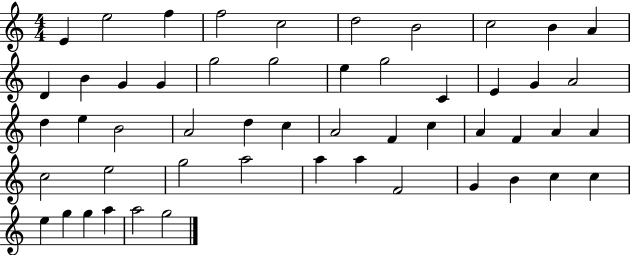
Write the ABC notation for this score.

X:1
T:
M:4/4
L:1/8
K:C
E2 e4 f2 | f4 c4 | d4 B4 | c4 B2 A2 |
D2 B2 G2 G2 | g4 g4 | e2 g4 C2 | E2 G2 A4 |
d2 e2 B4 | A4 d2 c2 | A4 F2 c2 | A2 F2 A2 A2 |
c4 e4 | g4 a4 | a2 a2 F4 | G2 B2 c2 c2 |
e2 g2 g2 a2 | a4 g4 |]